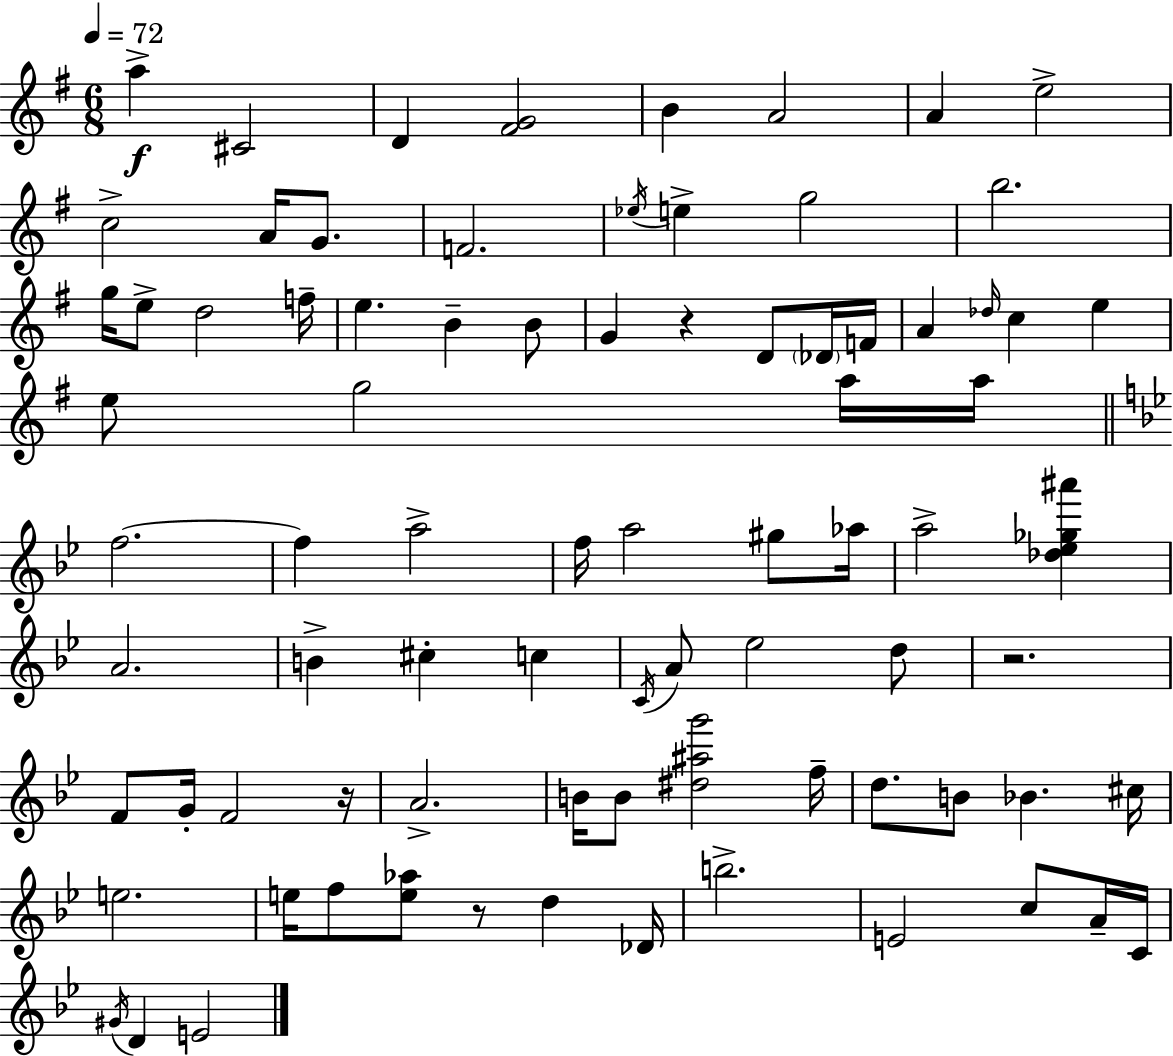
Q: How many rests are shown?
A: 4